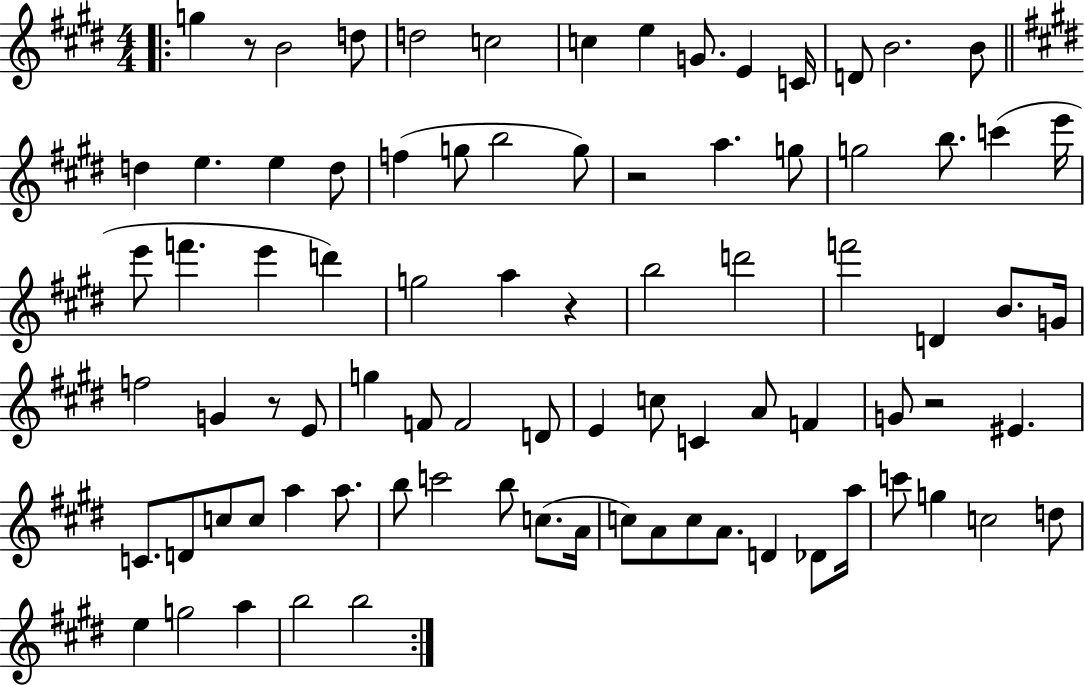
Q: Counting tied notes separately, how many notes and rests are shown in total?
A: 85